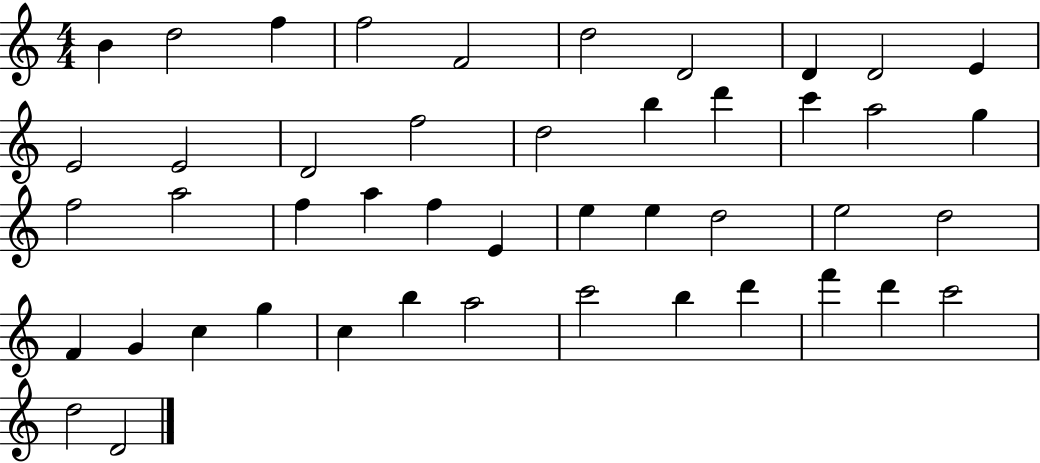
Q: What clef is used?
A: treble